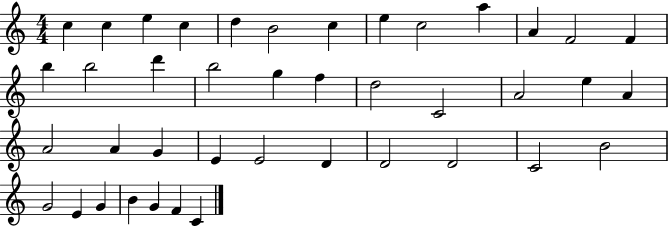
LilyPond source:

{
  \clef treble
  \numericTimeSignature
  \time 4/4
  \key c \major
  c''4 c''4 e''4 c''4 | d''4 b'2 c''4 | e''4 c''2 a''4 | a'4 f'2 f'4 | \break b''4 b''2 d'''4 | b''2 g''4 f''4 | d''2 c'2 | a'2 e''4 a'4 | \break a'2 a'4 g'4 | e'4 e'2 d'4 | d'2 d'2 | c'2 b'2 | \break g'2 e'4 g'4 | b'4 g'4 f'4 c'4 | \bar "|."
}